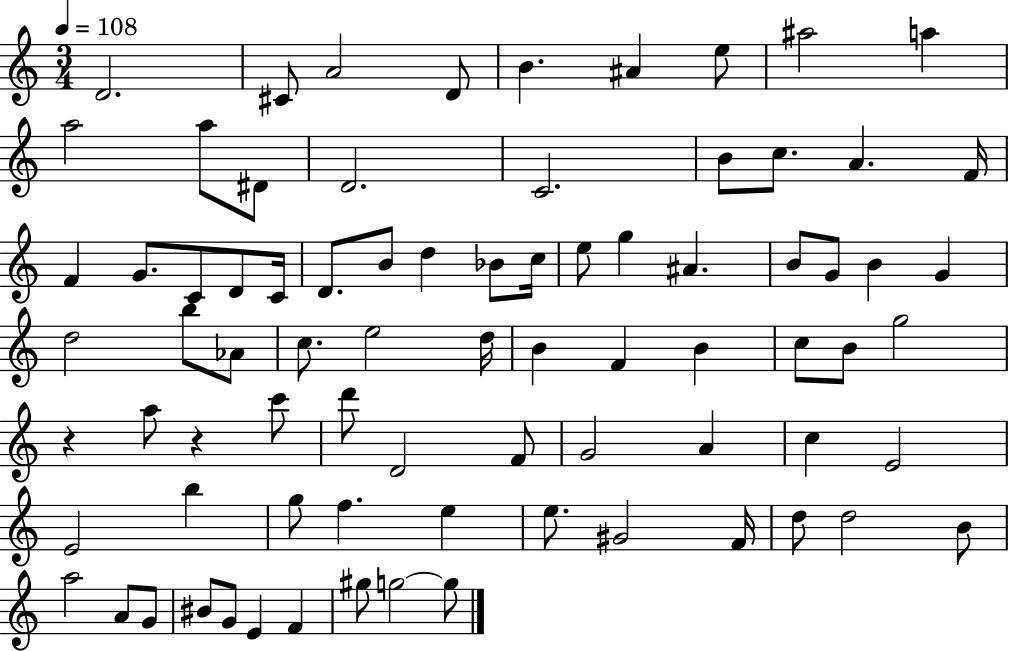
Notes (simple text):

D4/h. C#4/e A4/h D4/e B4/q. A#4/q E5/e A#5/h A5/q A5/h A5/e D#4/e D4/h. C4/h. B4/e C5/e. A4/q. F4/s F4/q G4/e. C4/e D4/e C4/s D4/e. B4/e D5/q Bb4/e C5/s E5/e G5/q A#4/q. B4/e G4/e B4/q G4/q D5/h B5/e Ab4/e C5/e. E5/h D5/s B4/q F4/q B4/q C5/e B4/e G5/h R/q A5/e R/q C6/e D6/e D4/h F4/e G4/h A4/q C5/q E4/h E4/h B5/q G5/e F5/q. E5/q E5/e. G#4/h F4/s D5/e D5/h B4/e A5/h A4/e G4/e B#4/e G4/e E4/q F4/q G#5/e G5/h G5/e